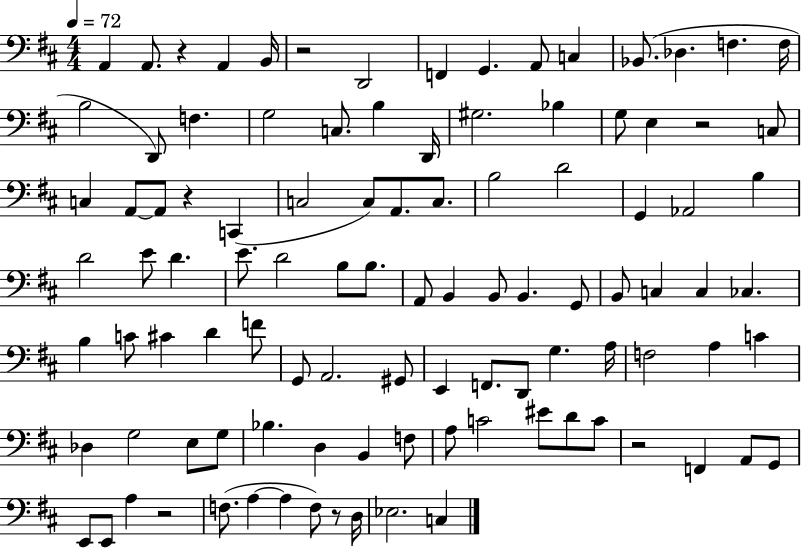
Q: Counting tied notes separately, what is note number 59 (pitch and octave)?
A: F4